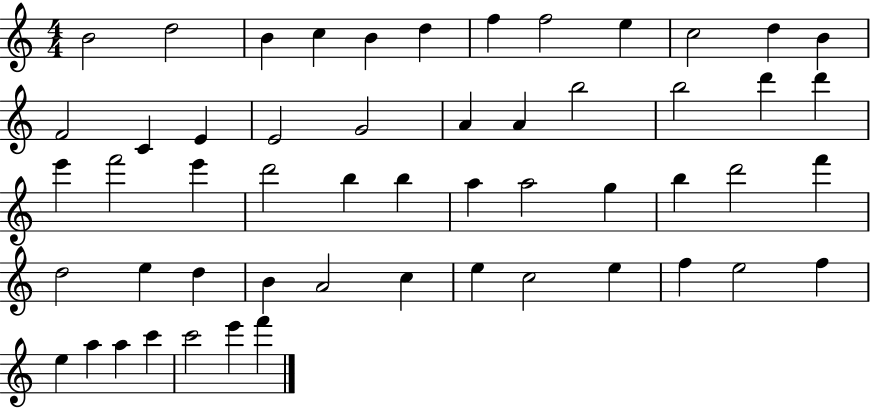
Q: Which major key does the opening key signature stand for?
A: C major